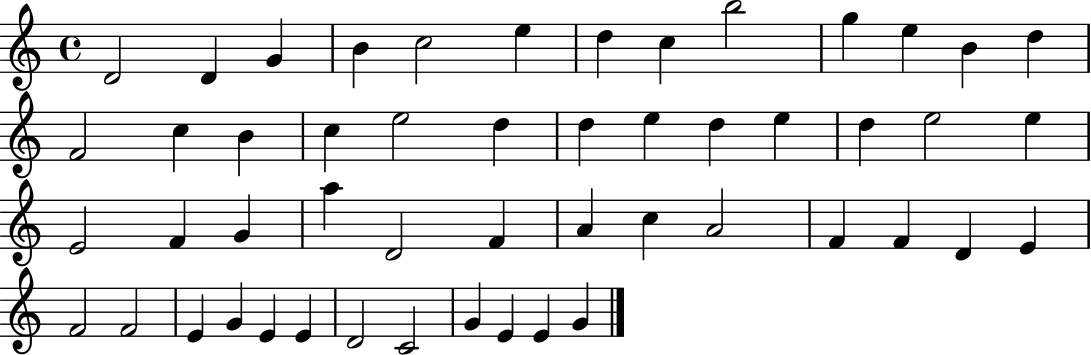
X:1
T:
M:C
L:1/8
K:C
D4 D2 G2 | B2 c4 e2 | d2 c2 b4 | g2 e2 B2 d2 |
F4 c2 B2 | c2 e4 d2 | d2 e2 d2 e2 | d2 e4 e2 |
E4 F2 G2 | a2 D4 F2 | A2 c2 A4 | F2 F2 D2 E2 |
F4 F4 | E2 G2 E2 E2 | D4 C4 | G2 E2 E2 G2 |]